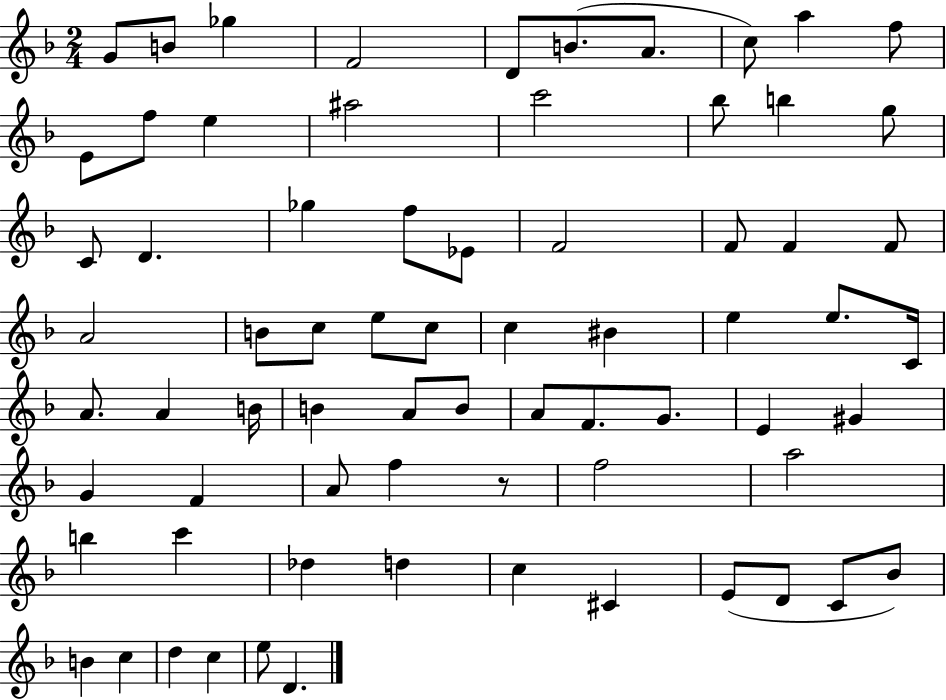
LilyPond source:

{
  \clef treble
  \numericTimeSignature
  \time 2/4
  \key f \major
  g'8 b'8 ges''4 | f'2 | d'8 b'8.( a'8. | c''8) a''4 f''8 | \break e'8 f''8 e''4 | ais''2 | c'''2 | bes''8 b''4 g''8 | \break c'8 d'4. | ges''4 f''8 ees'8 | f'2 | f'8 f'4 f'8 | \break a'2 | b'8 c''8 e''8 c''8 | c''4 bis'4 | e''4 e''8. c'16 | \break a'8. a'4 b'16 | b'4 a'8 b'8 | a'8 f'8. g'8. | e'4 gis'4 | \break g'4 f'4 | a'8 f''4 r8 | f''2 | a''2 | \break b''4 c'''4 | des''4 d''4 | c''4 cis'4 | e'8( d'8 c'8 bes'8) | \break b'4 c''4 | d''4 c''4 | e''8 d'4. | \bar "|."
}